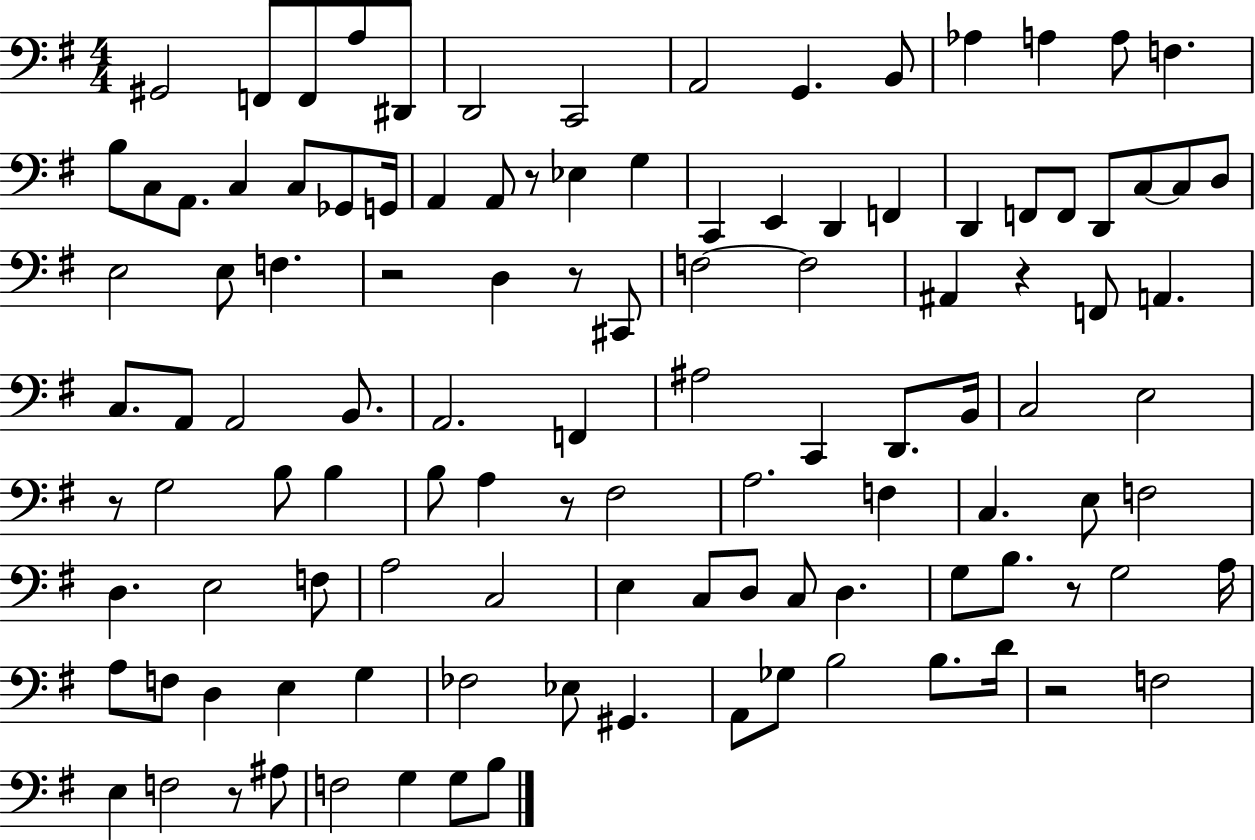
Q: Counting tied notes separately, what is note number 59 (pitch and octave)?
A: G3